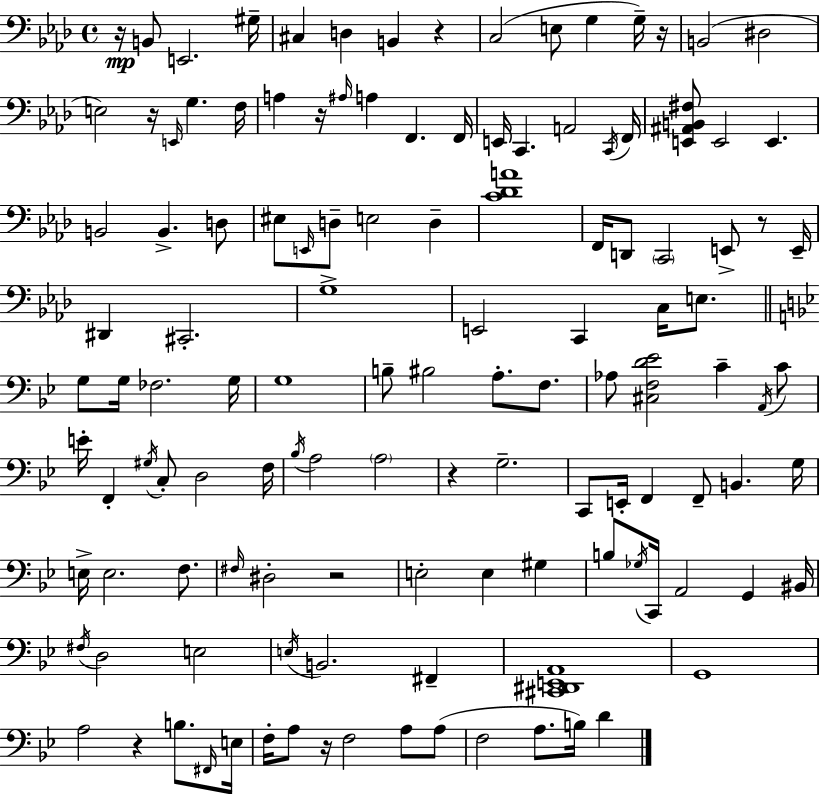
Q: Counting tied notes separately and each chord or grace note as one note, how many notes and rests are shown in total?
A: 125